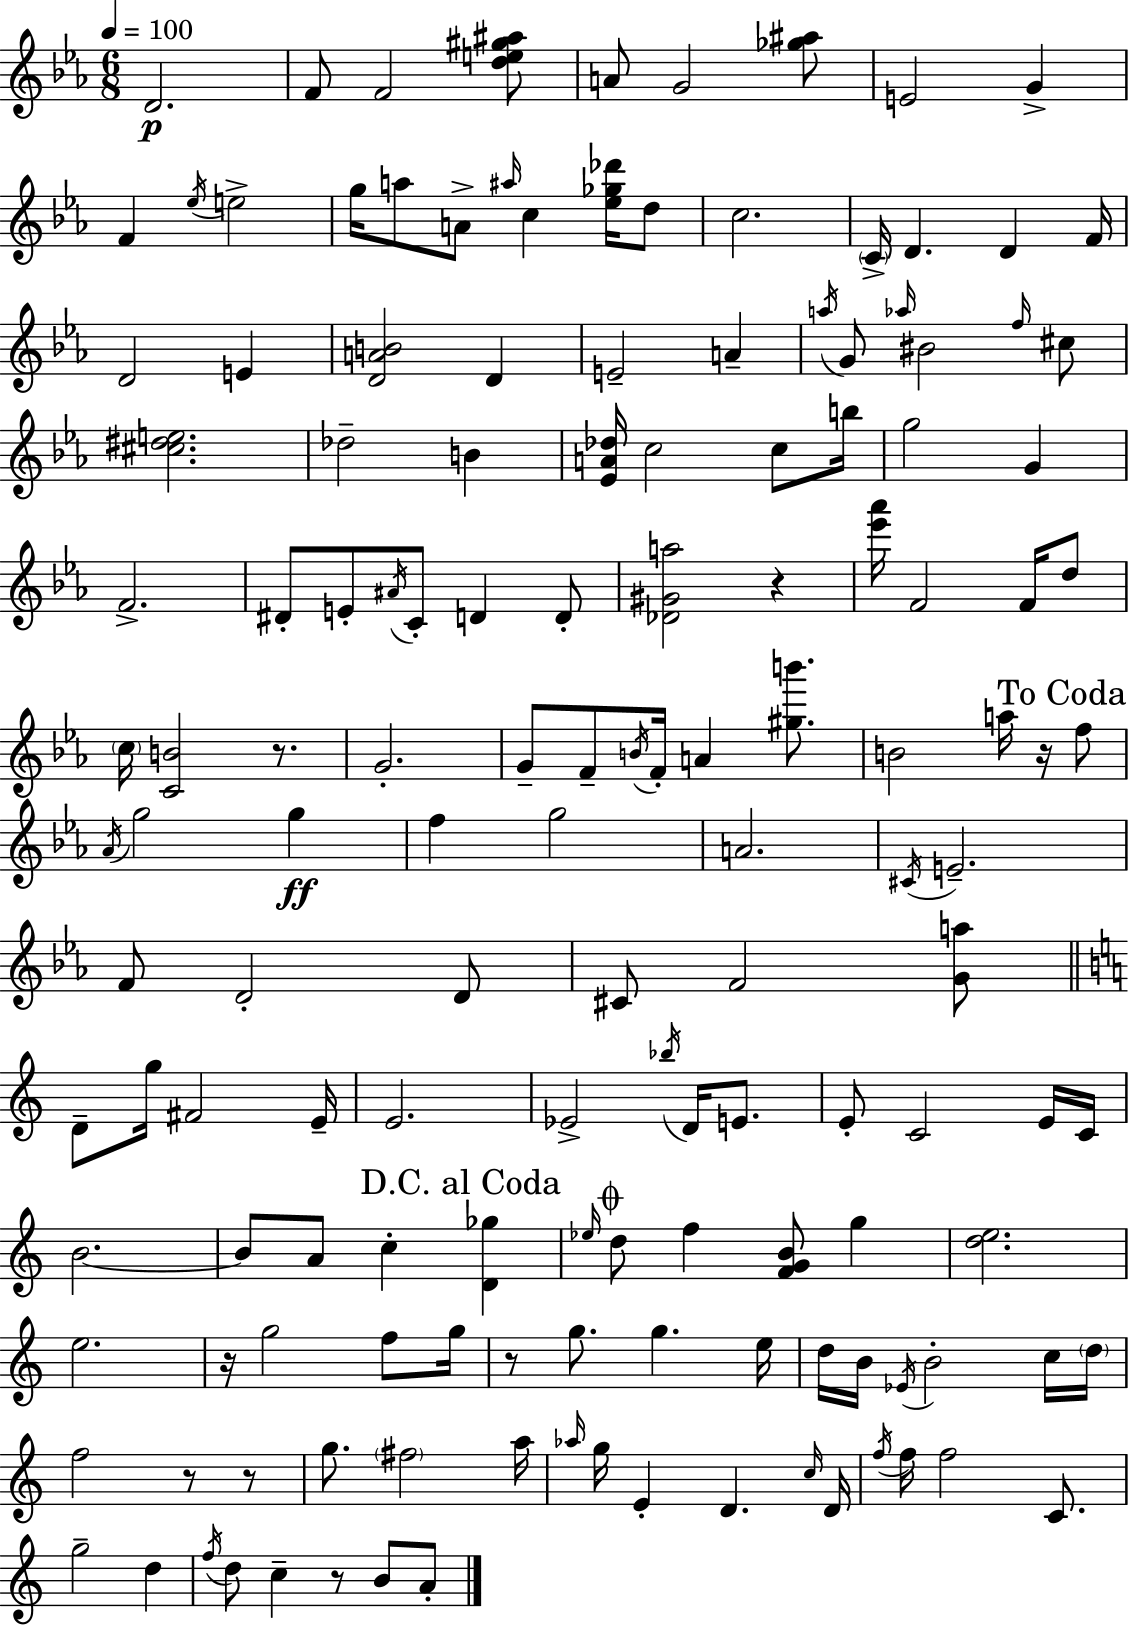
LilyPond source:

{
  \clef treble
  \numericTimeSignature
  \time 6/8
  \key c \minor
  \tempo 4 = 100
  d'2.\p | f'8 f'2 <d'' e'' gis'' ais''>8 | a'8 g'2 <ges'' ais''>8 | e'2 g'4-> | \break f'4 \acciaccatura { ees''16 } e''2-> | g''16 a''8 a'8-> \grace { ais''16 } c''4 <ees'' ges'' des'''>16 d''8 | c''2. | \parenthesize c'16-> d'4. d'4 f'16 | \break d'2 e'4 | <d' a' b'>2 d'4 | e'2-- a'4-- | \acciaccatura { a''16 } g'8 \grace { aes''16 } bis'2 \grace { f''16 } cis''8 | \break <cis'' dis'' e''>2. | des''2-- b'4 | <ees' a' des''>16 c''2 c''8 b''16 | g''2 g'4 | \break f'2.-> | dis'8-. e'8-. \acciaccatura { ais'16 } c'8-. d'4 d'8-. | <des' gis' a''>2 r4 | <ees''' aes'''>16 f'2 f'16 d''8 | \break \parenthesize c''16 <c' b'>2 r8. | g'2.-. | g'8-- f'8-- \acciaccatura { b'16 } f'16-. a'4 <gis'' b'''>8. | b'2 a''16 r16 f''8 | \break \once \override Score.RehearsalMark.break-visibility = #begin-of-line-invisible \once \override Score.RehearsalMark.self-alignment-X = #RIGHT \mark "To Coda" \acciaccatura { aes'16 } g''2 g''4\ff | f''4 g''2 | a'2. | \acciaccatura { cis'16 } e'2.-- | \break f'8 d'2-. d'8 | cis'8 f'2 <g' a''>8 | \bar "||" \break \key a \minor d'8-- g''16 fis'2 e'16-- | e'2. | ees'2-> \acciaccatura { bes''16 } d'16 e'8. | e'8-. c'2 e'16 c'16 | \break b'2.~ | b'8 a'8 c''4-. <d' ges''>4 | \once \override Score.RehearsalMark.break-visibility = #begin-of-line-invisible \once \override Score.RehearsalMark.self-alignment-X = #RIGHT \mark "D.C. al Coda" \grace { ees''16 } <>^\markup { \musicglyph "scripts.coda" } d''8 f''4 <f' g' b'>8 g''4 | <d'' e''>2. | \break e''2. | r16 g''2 f''8 g''16 | r8 g''8. g''4. e''16 | d''16 b'16 \acciaccatura { ees'16 } b'2-. c''16 \parenthesize d''16 | \break f''2 r8 r8 | g''8. \parenthesize fis''2 a''16 | \grace { aes''16 } g''16 e'4-. d'4. \grace { c''16 } d'16 | \acciaccatura { f''16 } f''16 f''2 c'8. | \break g''2-- d''4 | \acciaccatura { f''16 } d''8 c''4-- r8 b'8 a'8-. | \bar "|."
}